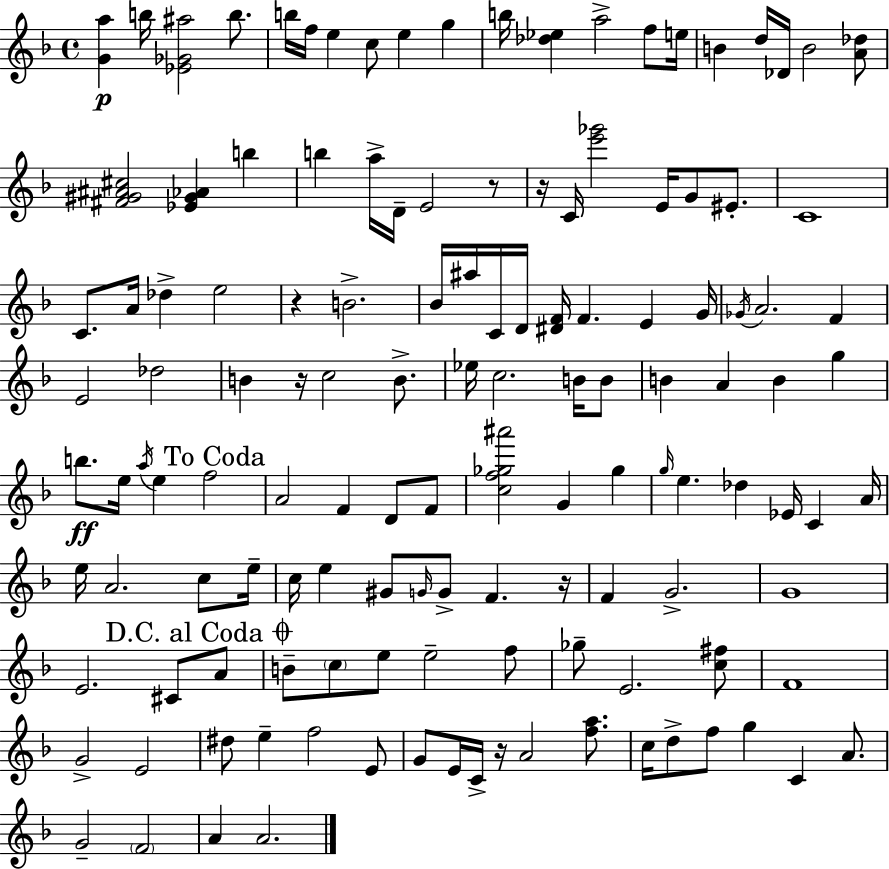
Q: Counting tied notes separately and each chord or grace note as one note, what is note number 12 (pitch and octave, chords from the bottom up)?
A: [Db5,Eb5]